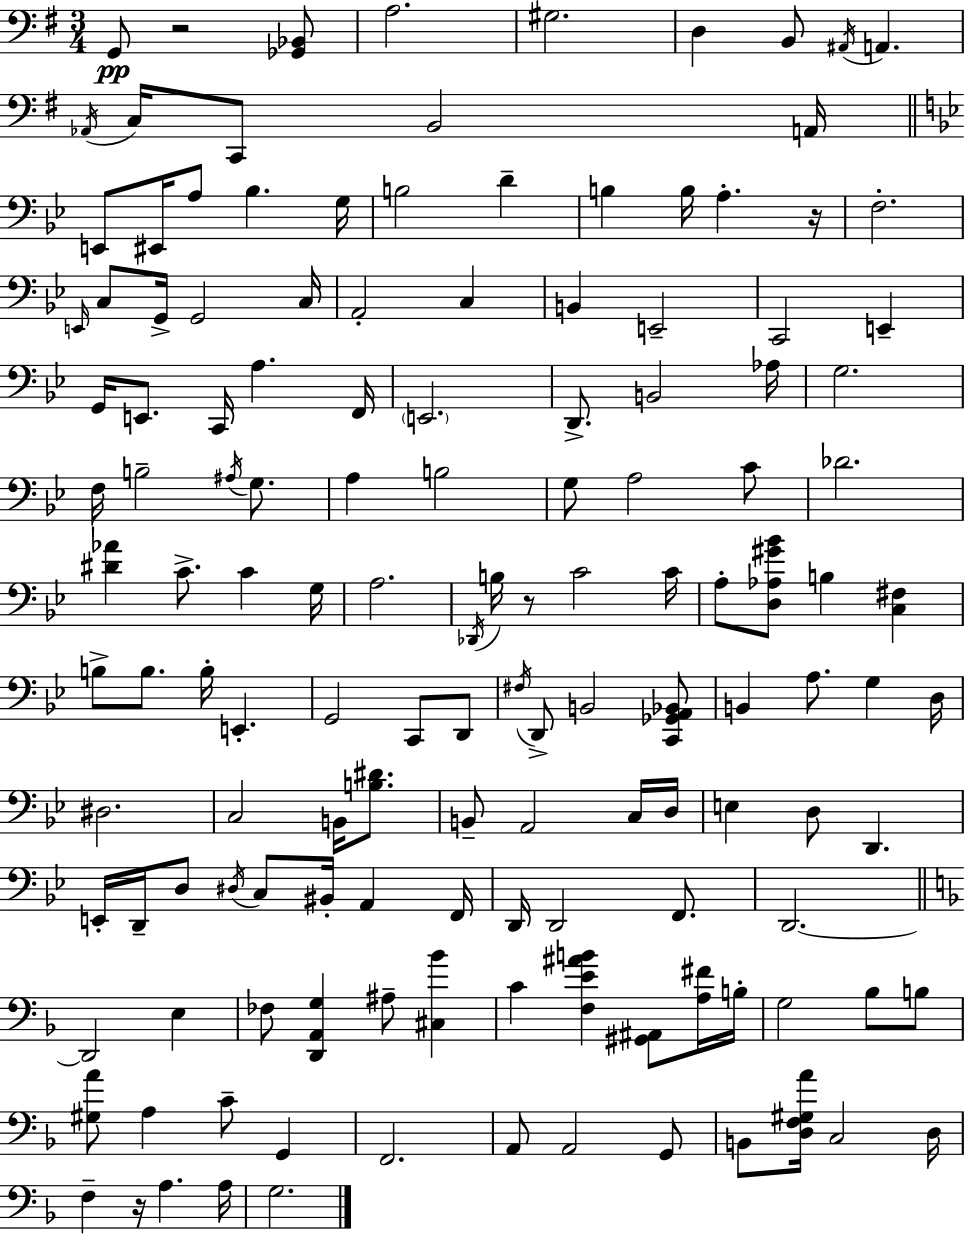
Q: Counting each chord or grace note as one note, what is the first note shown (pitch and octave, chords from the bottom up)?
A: G2